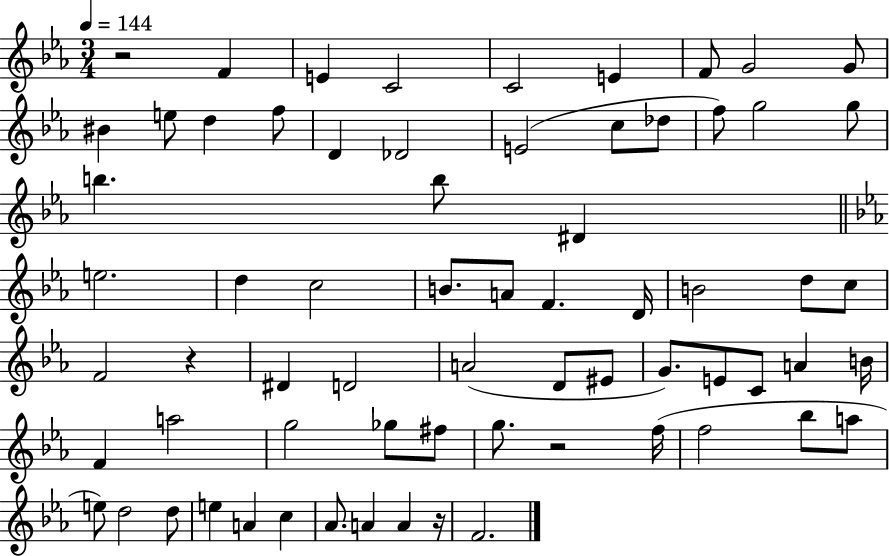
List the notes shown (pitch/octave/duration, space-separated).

R/h F4/q E4/q C4/h C4/h E4/q F4/e G4/h G4/e B#4/q E5/e D5/q F5/e D4/q Db4/h E4/h C5/e Db5/e F5/e G5/h G5/e B5/q. B5/e D#4/q E5/h. D5/q C5/h B4/e. A4/e F4/q. D4/s B4/h D5/e C5/e F4/h R/q D#4/q D4/h A4/h D4/e E#4/e G4/e. E4/e C4/e A4/q B4/s F4/q A5/h G5/h Gb5/e F#5/e G5/e. R/h F5/s F5/h Bb5/e A5/e E5/e D5/h D5/e E5/q A4/q C5/q Ab4/e. A4/q A4/q R/s F4/h.